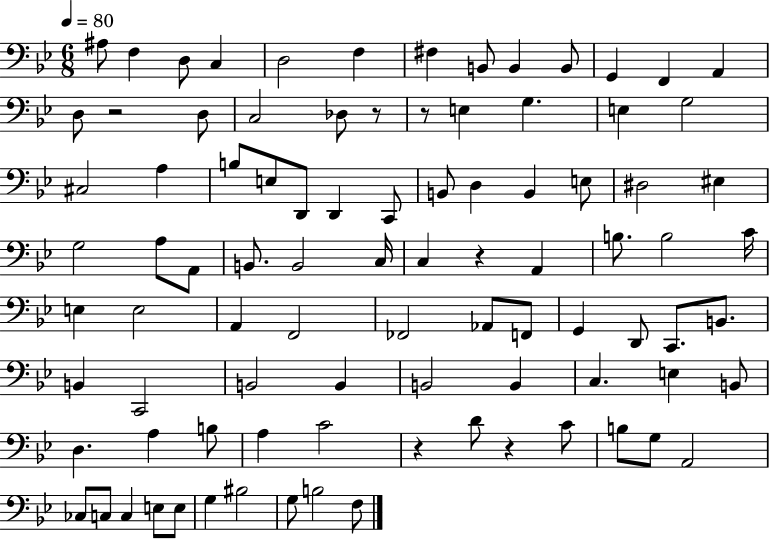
A#3/e F3/q D3/e C3/q D3/h F3/q F#3/q B2/e B2/q B2/e G2/q F2/q A2/q D3/e R/h D3/e C3/h Db3/e R/e R/e E3/q G3/q. E3/q G3/h C#3/h A3/q B3/e E3/e D2/e D2/q C2/e B2/e D3/q B2/q E3/e D#3/h E#3/q G3/h A3/e A2/e B2/e. B2/h C3/s C3/q R/q A2/q B3/e. B3/h C4/s E3/q E3/h A2/q F2/h Fb2/h Ab2/e F2/e G2/q D2/e C2/e. B2/e. B2/q C2/h B2/h B2/q B2/h B2/q C3/q. E3/q B2/e D3/q. A3/q B3/e A3/q C4/h R/q D4/e R/q C4/e B3/e G3/e A2/h Cb3/e C3/e C3/q E3/e E3/e G3/q B#3/h G3/e B3/h F3/e